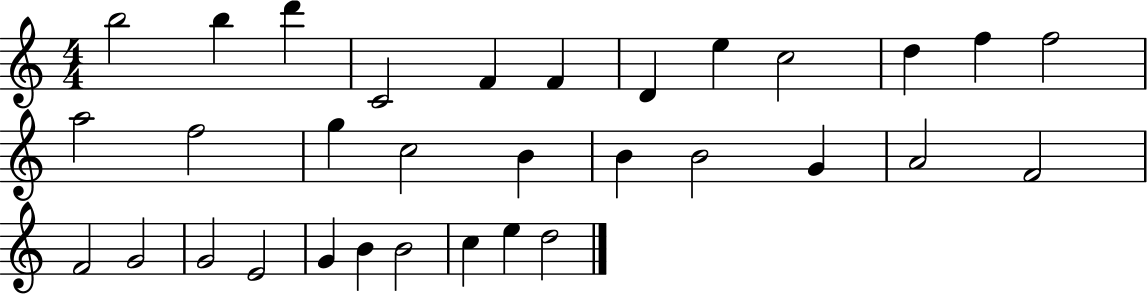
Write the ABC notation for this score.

X:1
T:
M:4/4
L:1/8
K:C
b4 b2 d'2 | C4 F2 F2 | D2 e2 c4 | d2 f2 f4 |
a4 f4 | g2 c4 B2 | B2 B4 G2 | A4 F4 |
F4 G4 | G4 E4 | G2 B2 B4 | c2 e2 d4 |]